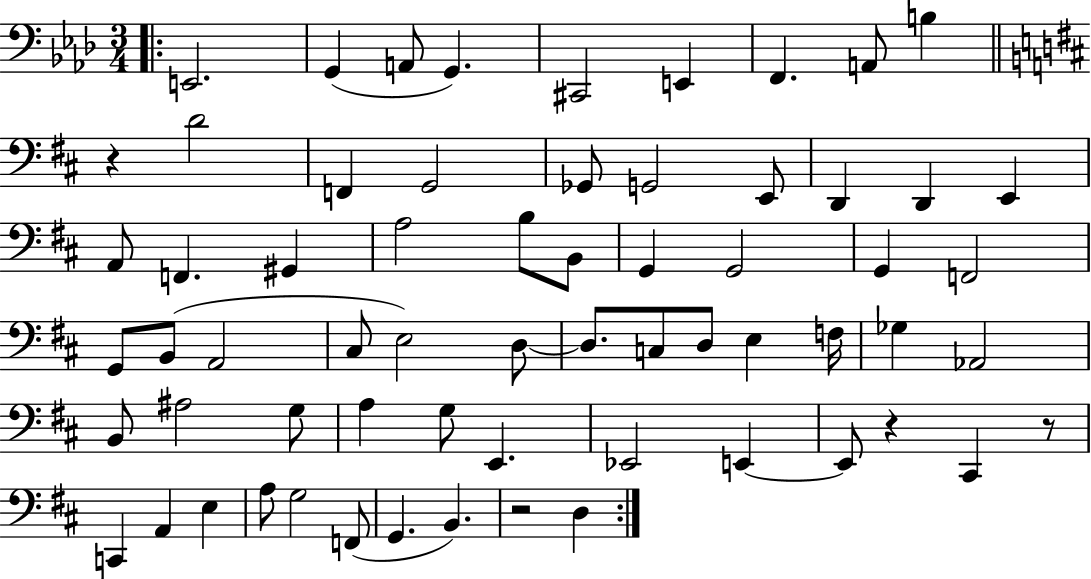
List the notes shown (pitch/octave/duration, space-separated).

E2/h. G2/q A2/e G2/q. C#2/h E2/q F2/q. A2/e B3/q R/q D4/h F2/q G2/h Gb2/e G2/h E2/e D2/q D2/q E2/q A2/e F2/q. G#2/q A3/h B3/e B2/e G2/q G2/h G2/q F2/h G2/e B2/e A2/h C#3/e E3/h D3/e D3/e. C3/e D3/e E3/q F3/s Gb3/q Ab2/h B2/e A#3/h G3/e A3/q G3/e E2/q. Eb2/h E2/q E2/e R/q C#2/q R/e C2/q A2/q E3/q A3/e G3/h F2/e G2/q. B2/q. R/h D3/q